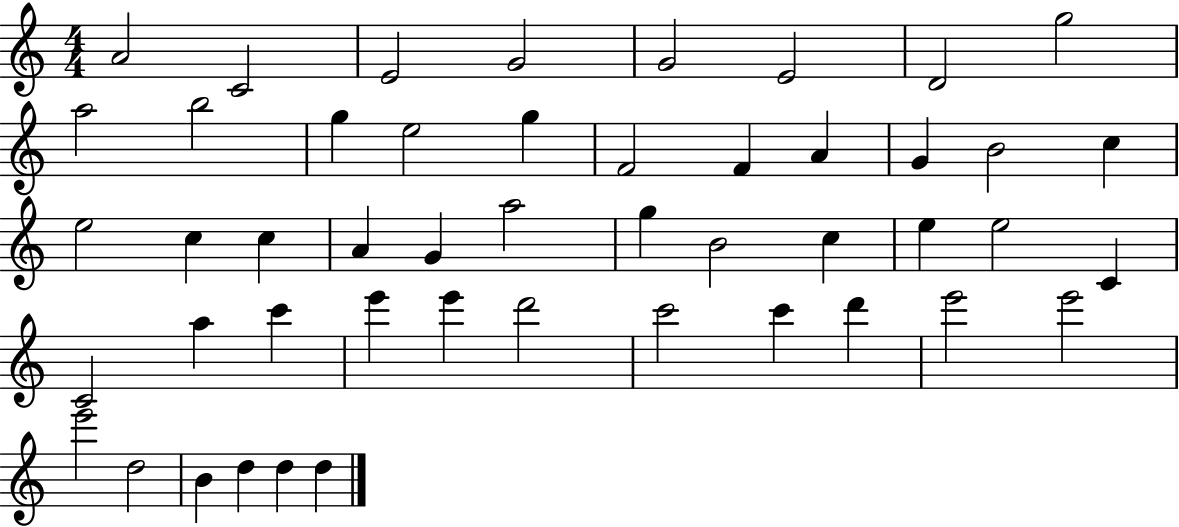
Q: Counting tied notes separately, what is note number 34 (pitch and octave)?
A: C6